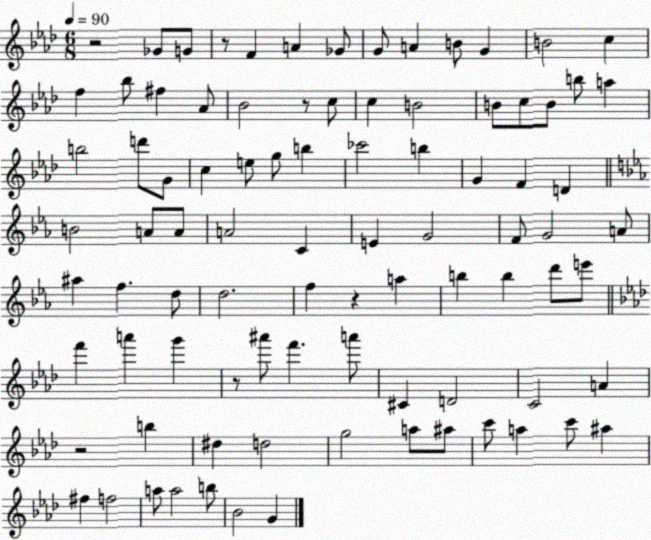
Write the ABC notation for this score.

X:1
T:
M:6/8
L:1/8
Q:1/4=90
K:Ab
z4 _G =G | z F2 =A2 _G | G =A2 =B G2 | =B4 c2 |
f2 b ^f2 A | B4 z c | c2 =B4 | =B c =B =b =a2 |
=b4 =d' G | c2 =e g =b2 | _c'4 =b2 | G2 F2 =D2 ||
K:Eb
=B4 =A =A | =A4 C2 | =E2 G4 | F G4 =A |
^a2 f3 d | d6 | f2 z2 =a2 | =b2 =b2 d' =e' ||
K:Ab
f'2 =a'2 g'2 | z ^a' f'3 =a' | ^C2 =D4 | C4 =A2 |
z4 =b2 | ^d2 =d4 | g4 =a ^a | c' =a2 c' ^a2 |
^f2 =f4 | =a =a4 =b | B4 G2 |]